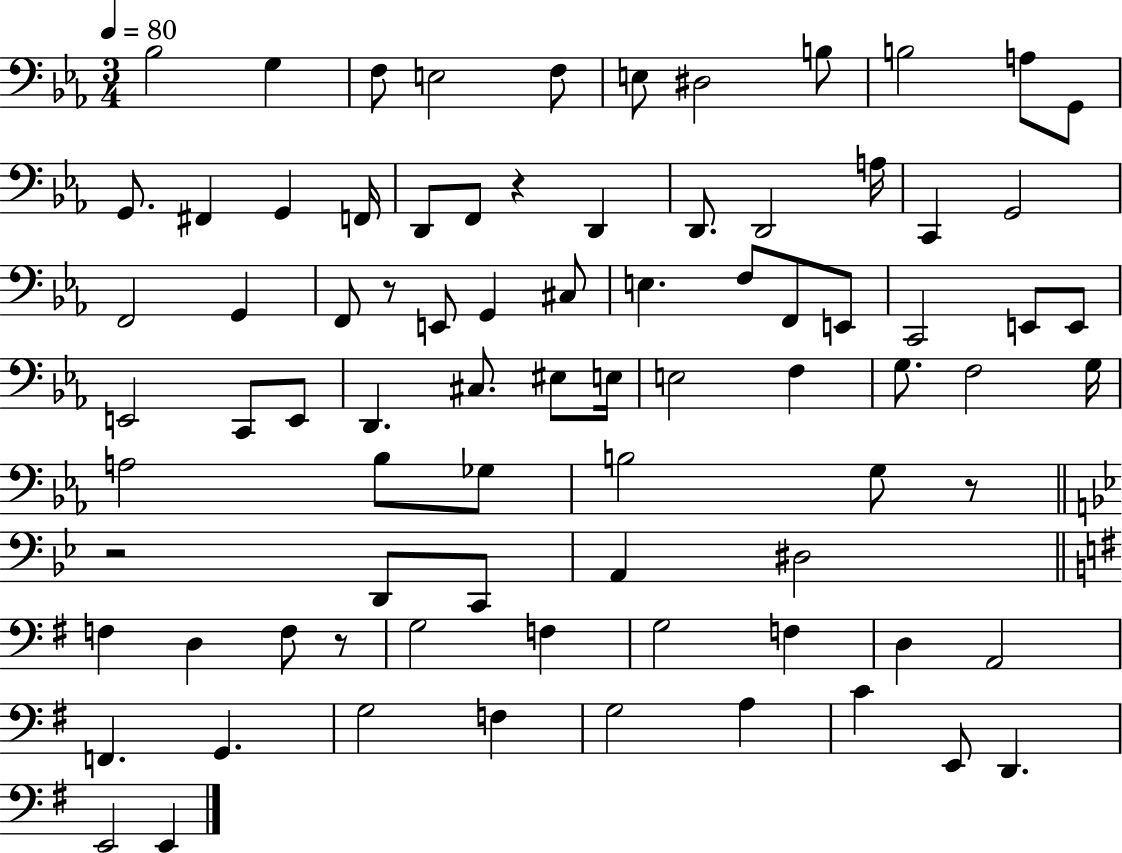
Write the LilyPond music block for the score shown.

{
  \clef bass
  \numericTimeSignature
  \time 3/4
  \key ees \major
  \tempo 4 = 80
  bes2 g4 | f8 e2 f8 | e8 dis2 b8 | b2 a8 g,8 | \break g,8. fis,4 g,4 f,16 | d,8 f,8 r4 d,4 | d,8. d,2 a16 | c,4 g,2 | \break f,2 g,4 | f,8 r8 e,8 g,4 cis8 | e4. f8 f,8 e,8 | c,2 e,8 e,8 | \break e,2 c,8 e,8 | d,4. cis8. eis8 e16 | e2 f4 | g8. f2 g16 | \break a2 bes8 ges8 | b2 g8 r8 | \bar "||" \break \key bes \major r2 d,8 c,8 | a,4 dis2 | \bar "||" \break \key g \major f4 d4 f8 r8 | g2 f4 | g2 f4 | d4 a,2 | \break f,4. g,4. | g2 f4 | g2 a4 | c'4 e,8 d,4. | \break e,2 e,4 | \bar "|."
}